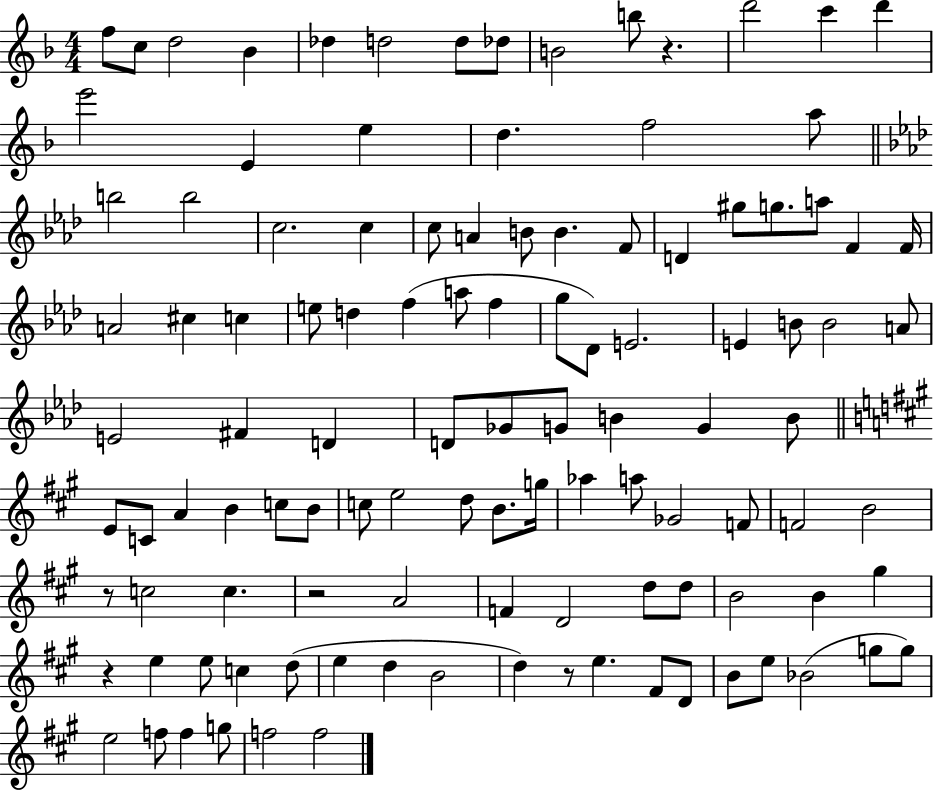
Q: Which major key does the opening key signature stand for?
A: F major